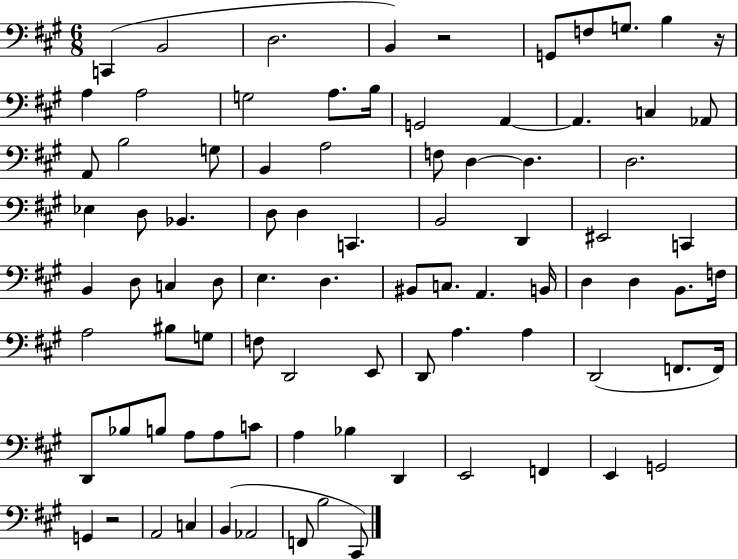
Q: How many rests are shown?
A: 3